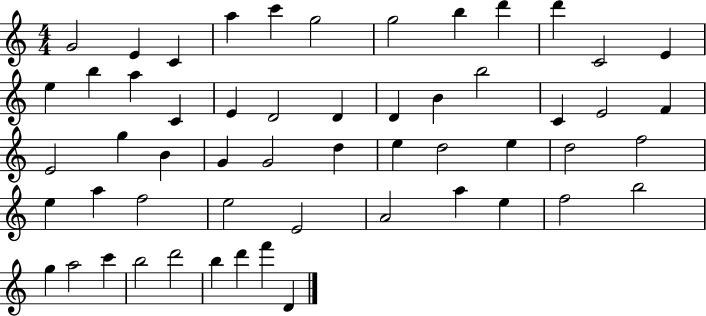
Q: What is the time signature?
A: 4/4